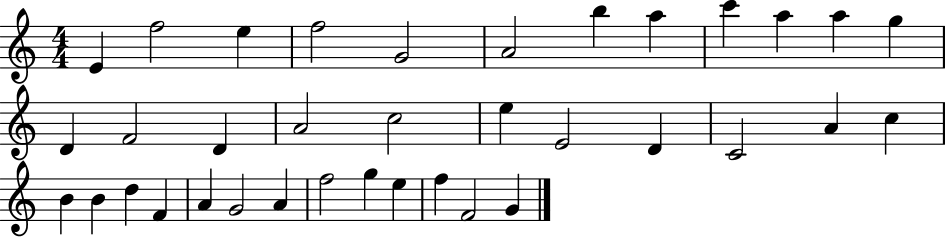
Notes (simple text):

E4/q F5/h E5/q F5/h G4/h A4/h B5/q A5/q C6/q A5/q A5/q G5/q D4/q F4/h D4/q A4/h C5/h E5/q E4/h D4/q C4/h A4/q C5/q B4/q B4/q D5/q F4/q A4/q G4/h A4/q F5/h G5/q E5/q F5/q F4/h G4/q